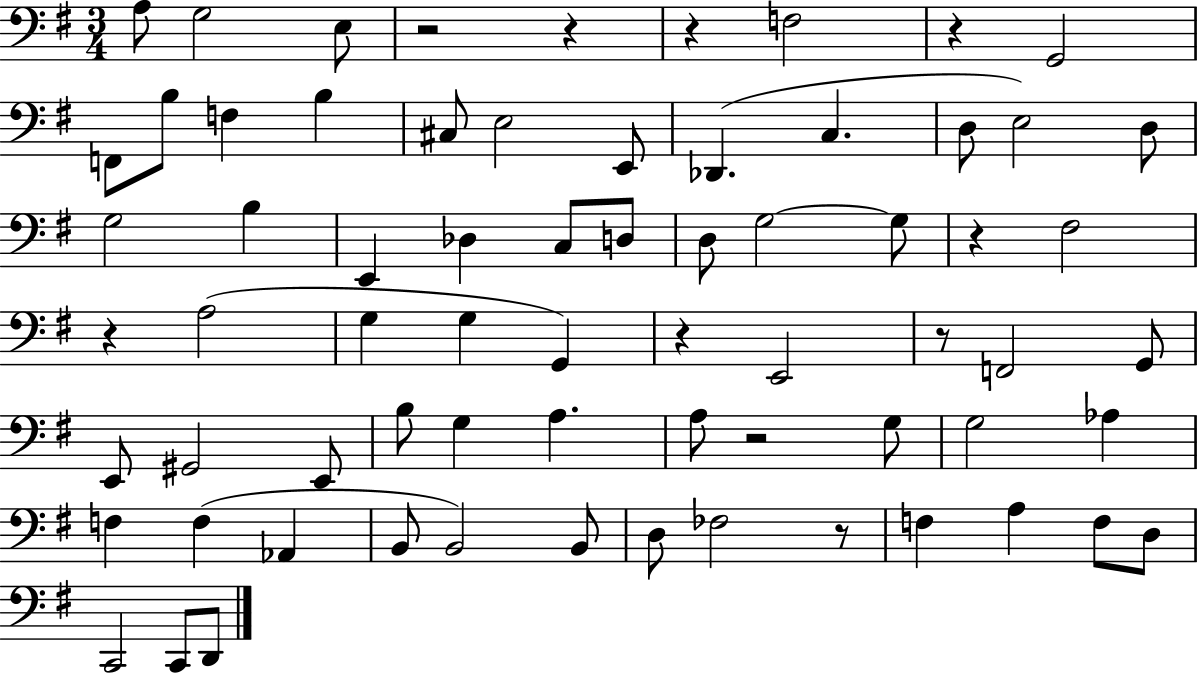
{
  \clef bass
  \numericTimeSignature
  \time 3/4
  \key g \major
  a8 g2 e8 | r2 r4 | r4 f2 | r4 g,2 | \break f,8 b8 f4 b4 | cis8 e2 e,8 | des,4.( c4. | d8 e2) d8 | \break g2 b4 | e,4 des4 c8 d8 | d8 g2~ g8 | r4 fis2 | \break r4 a2( | g4 g4 g,4) | r4 e,2 | r8 f,2 g,8 | \break e,8 gis,2 e,8 | b8 g4 a4. | a8 r2 g8 | g2 aes4 | \break f4 f4( aes,4 | b,8 b,2) b,8 | d8 fes2 r8 | f4 a4 f8 d8 | \break c,2 c,8 d,8 | \bar "|."
}